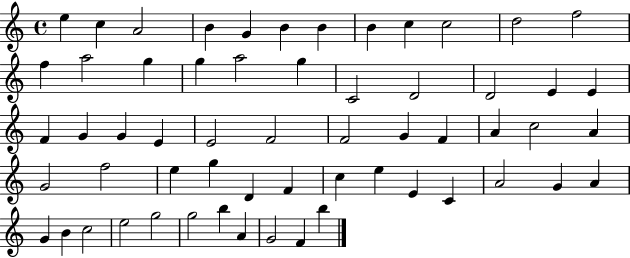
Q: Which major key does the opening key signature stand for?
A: C major